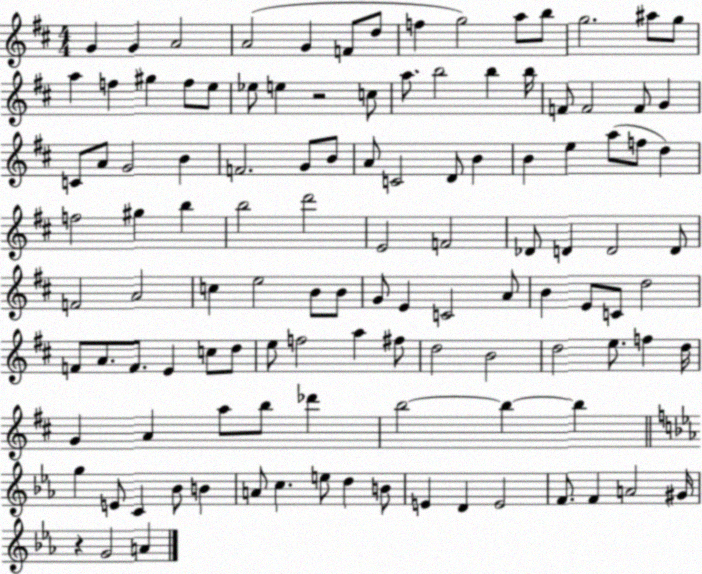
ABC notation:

X:1
T:
M:4/4
L:1/8
K:D
G2 G2 A4 | (A4 G2 =F d | =f2 g4) a b | g6 ^a g |
a2 =f2 ^g2 =f e | _e =e2 z4 =c | a3/2 b4 b2 b/2 | =F =F4 =F G2 |
=C A G4 B2 | =F6 G B | A =C4 D B2 | B2 e2 (a =f d2) |
=f4 ^g2 b2 | b4 d'4 | E4 =F4 | _D =D2 =D4 =D |
=F4 A4 | =c2 e4 B B | G E2 =C4 A | B2 E =C d4 |
=F A3/2 =F3/2 E2 =c d | e =f4 a2 ^f | d4 B4 | d4 e3/2 =f2 d/2 |
G2 A2 a b _d'2 | b4- b2- b2 ||
K:Eb
g2 =E C2 B =B2 | =A c3 =e d2 =B | =E2 D2 =E4 | F3/2 F2 =A4 ^G/2 |
z2 G4 =A2 |]